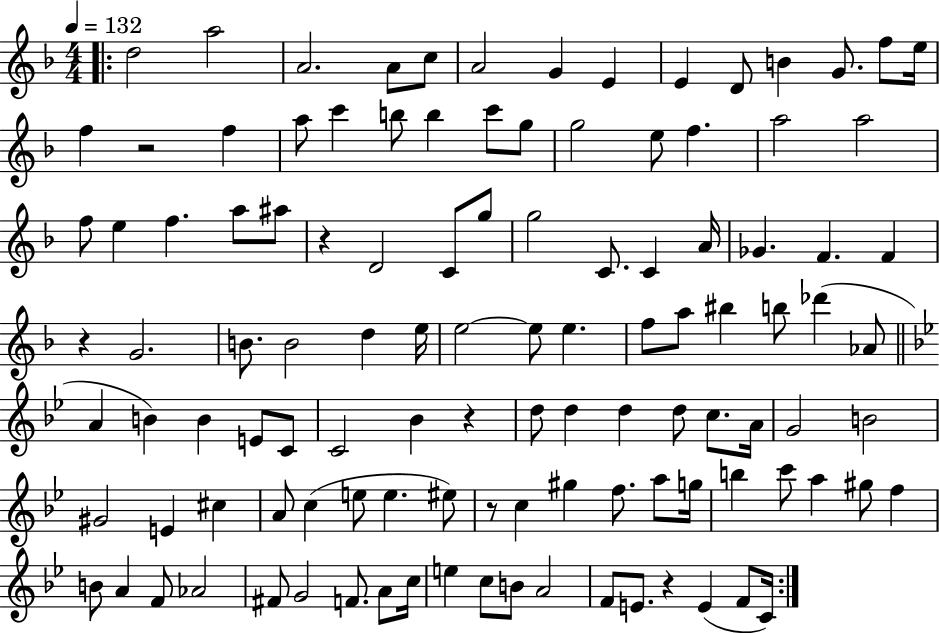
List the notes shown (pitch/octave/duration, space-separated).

D5/h A5/h A4/h. A4/e C5/e A4/h G4/q E4/q E4/q D4/e B4/q G4/e. F5/e E5/s F5/q R/h F5/q A5/e C6/q B5/e B5/q C6/e G5/e G5/h E5/e F5/q. A5/h A5/h F5/e E5/q F5/q. A5/e A#5/e R/q D4/h C4/e G5/e G5/h C4/e. C4/q A4/s Gb4/q. F4/q. F4/q R/q G4/h. B4/e. B4/h D5/q E5/s E5/h E5/e E5/q. F5/e A5/e B#5/q B5/e Db6/q Ab4/e A4/q B4/q B4/q E4/e C4/e C4/h Bb4/q R/q D5/e D5/q D5/q D5/e C5/e. A4/s G4/h B4/h G#4/h E4/q C#5/q A4/e C5/q E5/e E5/q. E#5/e R/e C5/q G#5/q F5/e. A5/e G5/s B5/q C6/e A5/q G#5/e F5/q B4/e A4/q F4/e Ab4/h F#4/e G4/h F4/e. A4/e C5/s E5/q C5/e B4/e A4/h F4/e E4/e. R/q E4/q F4/e C4/s